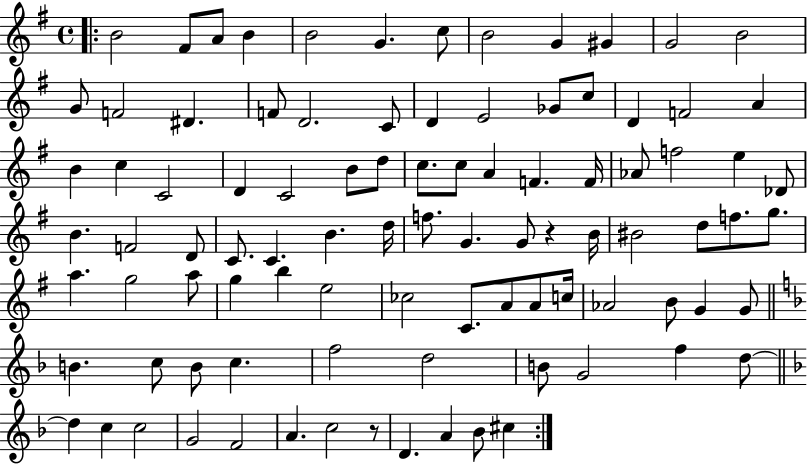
X:1
T:
M:C
L:1/8
K:G
|: B4 F A B2 | B4 G3 c | B4 G2 ^G2 | G4 B4 |
G =F4 ^D3 | =F D6 C | D2 E4 _G c | D2 =F4 A2 |
B2 c2 C4 | D2 C4 B d | c3/2 c A2 =F3 =F/2 | _A =f4 e2 _D |
B3 =F4 D | C3/2 C3 B3 d/2 | =f3/2 G3 G z2 B/2 | ^B4 d =f3/2 g3/2 |
a3 g4 a | g2 b2 e4 | _c4 =C3/2 A A =c/2 | _A4 B G2 G ||
K:Dm
=B3 c =B c3 | f4 d4 | =B G4 f2 d- ||
K:Dm
d2 c2 c4 | G4 F4 | A3 c4 z | D3 A2 B ^c2 :|